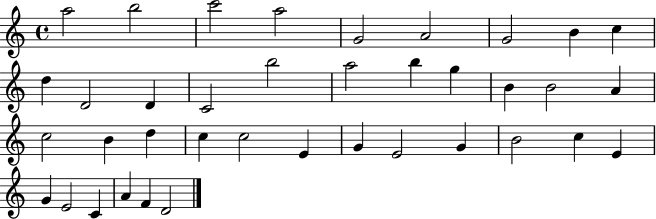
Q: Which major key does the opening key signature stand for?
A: C major